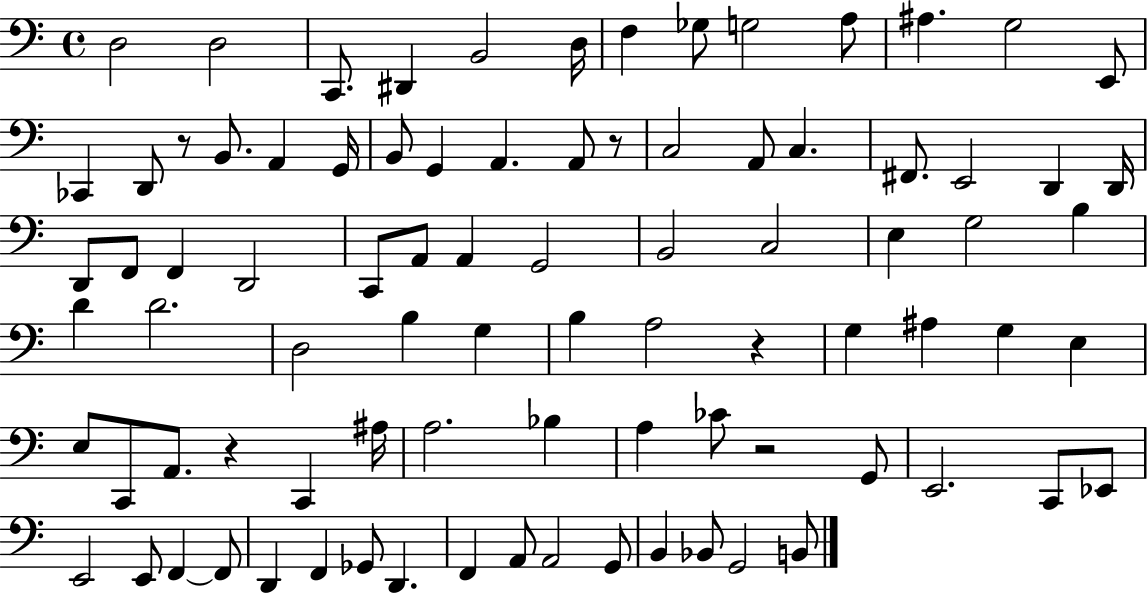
X:1
T:
M:C
L:1/8
K:C clef=bass
D,4 D,4 | C,,3/2 ^D,,2 B,,4 =D,/2 | F,2 _G, =G,4 A, | ^A,3 G,4 E,, |
_C,,2 D,, z B,,3/2 A,,2 G,,/2 | B,, G,,2 A,,3 A,, z | C,4 A,, C,3 | ^F,,3/2 E,,4 D,,2 D,,/2 |
D,, F,, F,,2 D,,4 | C,, A,, A,,2 G,,4 | B,,4 C,4 | E,2 G,4 B,2 |
D2 D6 | D,4 B,2 G,2 | B,2 A,4 z2 | G,2 ^A,2 G,2 E,2 |
E, C,, A,,3/2 z2 C,,2 ^A,/2 | A,6 _B,2 | A,2 _C z4 G,, | E,,6 C,, _E,, |
E,,4 E,, F,,2- F,, | D,,2 F,,2 _G,, D,,3 | F,,2 A,, A,,4 G,, | B,,2 _B,, G,,4 =B,, |]